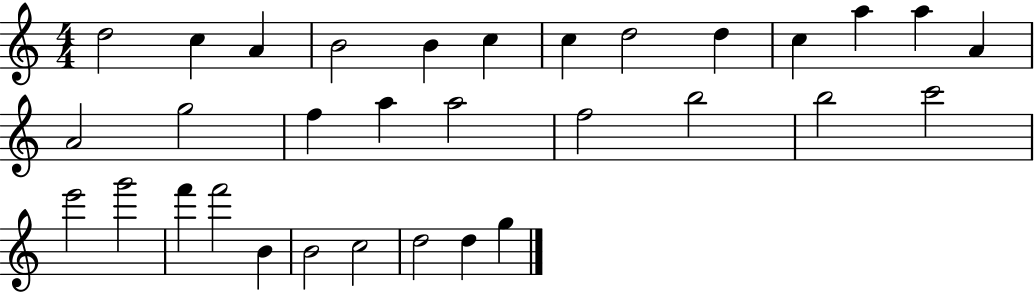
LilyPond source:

{
  \clef treble
  \numericTimeSignature
  \time 4/4
  \key c \major
  d''2 c''4 a'4 | b'2 b'4 c''4 | c''4 d''2 d''4 | c''4 a''4 a''4 a'4 | \break a'2 g''2 | f''4 a''4 a''2 | f''2 b''2 | b''2 c'''2 | \break e'''2 g'''2 | f'''4 f'''2 b'4 | b'2 c''2 | d''2 d''4 g''4 | \break \bar "|."
}